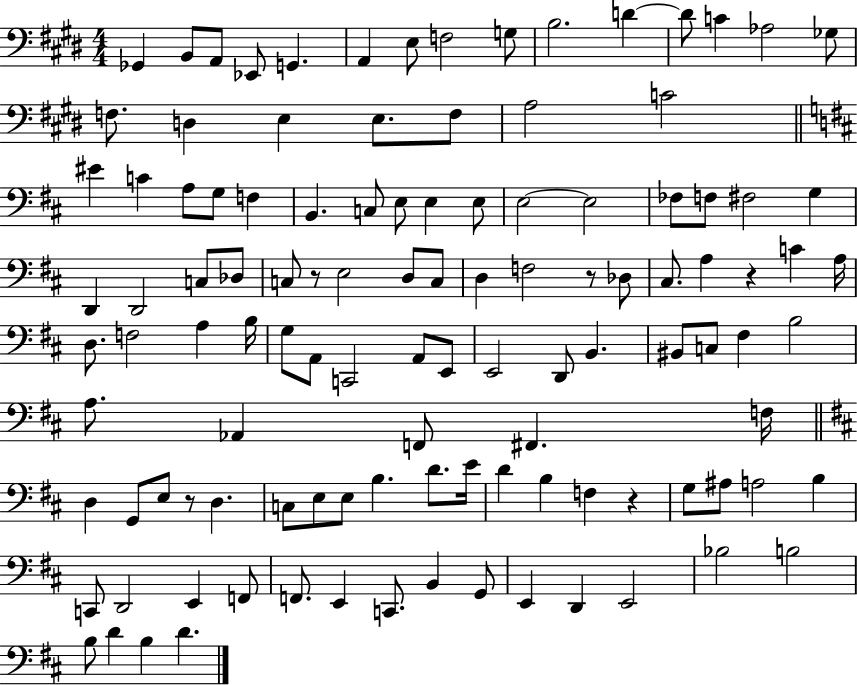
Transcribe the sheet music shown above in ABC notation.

X:1
T:
M:4/4
L:1/8
K:E clef=bass
_G,,2 B,, A,, _E,, =G,,3 | A,,2 E, =F,4 =G, | B,6 =D2- | =D =C2 _A,4 _G, |
=F,3/2 =D,2 E,2 E,3/2 =F, | A,4 =C4 ||
K:D clef=bass
^E2 =C2 A, G, =F,2 | B,,3 =C, E, E,2 E, | E,4- E,4 | _F, =F, ^F,4 G,2 |
D,,2 D,,4 =C, _D, | =C, z E,4 D, =C, | D,2 =F,4 z _D, | C,3/2 A,2 z2 =C2 A,/2 |
D,3/2 =F,4 A,2 B,/2 | G, A,, =C,,4 A,, E,, | E,,4 D,, B,,3 | ^B,, =C, F,2 =B,4 |
A,3/2 _A,,2 =F,, ^F,,3 =F,/2 ||
K:Bm clef=bass
D,2 G,, E, z D,3 | =C, E, E, B,3 D3/2 E/2 | D2 B,2 =F,2 z2 | G, ^A, =A,4 B,2 |
=C,, D,,4 E,,2 =F,, | =F,,3/2 E,,2 =C,,3/2 B,,2 G,, | E,,2 D,,2 E,,4 | _B,4 =B,4 |
B, D2 B,2 D3 |]